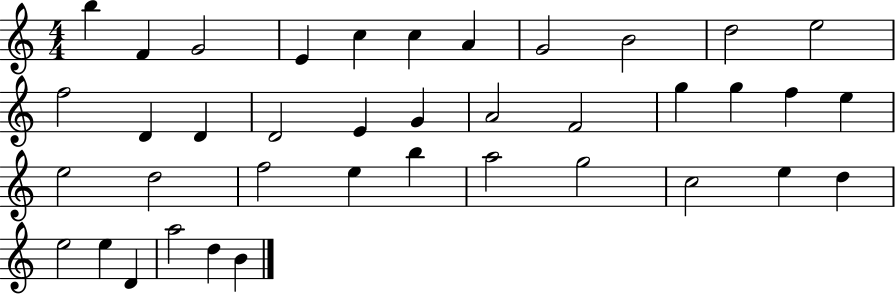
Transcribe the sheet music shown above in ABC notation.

X:1
T:
M:4/4
L:1/8
K:C
b2 F2 G4 | E2 c2 c2 A2 | G4 B4 | d4 e4 |
f4 D2 D2 | D4 E2 G2 | A4 F4 | g2 g2 f2 e2 |
e4 d4 | f4 e2 b2 | a4 g4 | c4 e2 d2 |
e4 e2 D2 | a4 d2 B2 |]